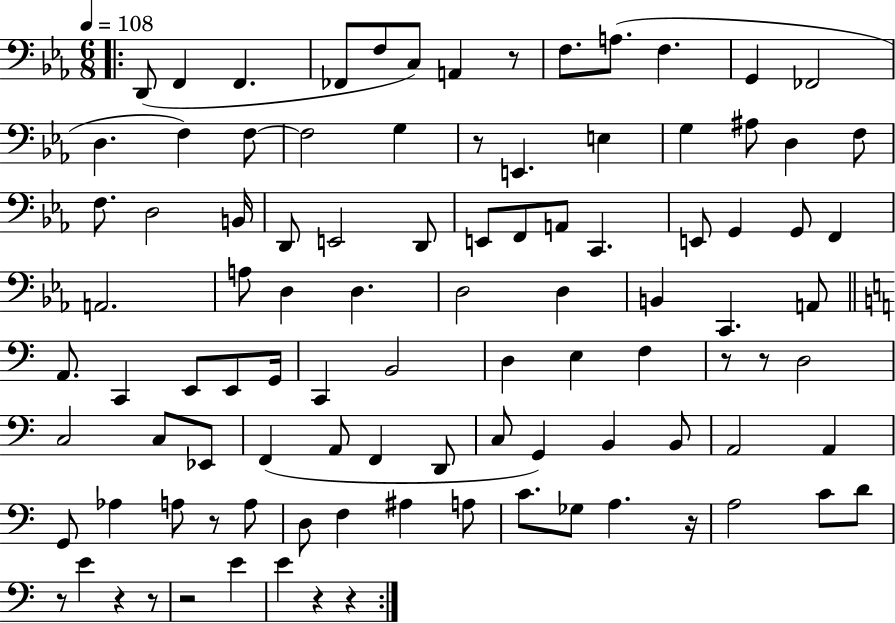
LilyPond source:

{
  \clef bass
  \numericTimeSignature
  \time 6/8
  \key ees \major
  \tempo 4 = 108
  \repeat volta 2 { \bar ".|:" d,8( f,4 f,4. | fes,8 f8 c8) a,4 r8 | f8. a8.( f4. | g,4 fes,2 | \break d4. f4) f8~ | f2 g4 | r8 e,4. e4 | g4 ais8 d4 f8 | \break f8. d2 b,16 | d,8 e,2 d,8 | e,8 f,8 a,8 c,4. | e,8 g,4 g,8 f,4 | \break a,2. | a8 d4 d4. | d2 d4 | b,4 c,4. a,8 | \break \bar "||" \break \key c \major a,8. c,4 e,8 e,8 g,16 | c,4 b,2 | d4 e4 f4 | r8 r8 d2 | \break c2 c8 ees,8 | f,4( a,8 f,4 d,8 | c8 g,4) b,4 b,8 | a,2 a,4 | \break g,8 aes4 a8 r8 a8 | d8 f4 ais4 a8 | c'8. ges8 a4. r16 | a2 c'8 d'8 | \break r8 e'4 r4 r8 | r2 e'4 | e'4 r4 r4 | }
}